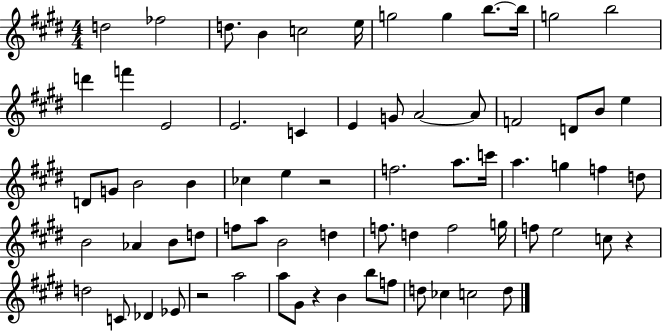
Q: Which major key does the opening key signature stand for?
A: E major